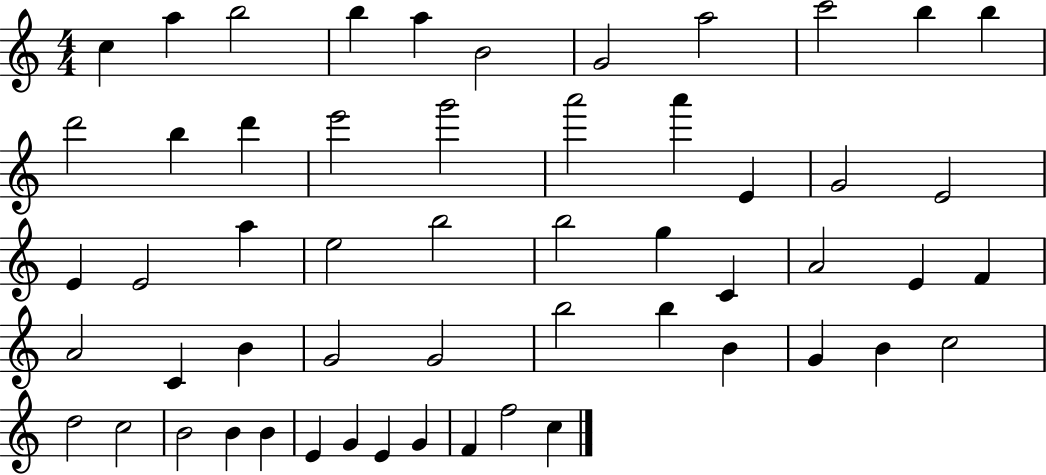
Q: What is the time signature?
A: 4/4